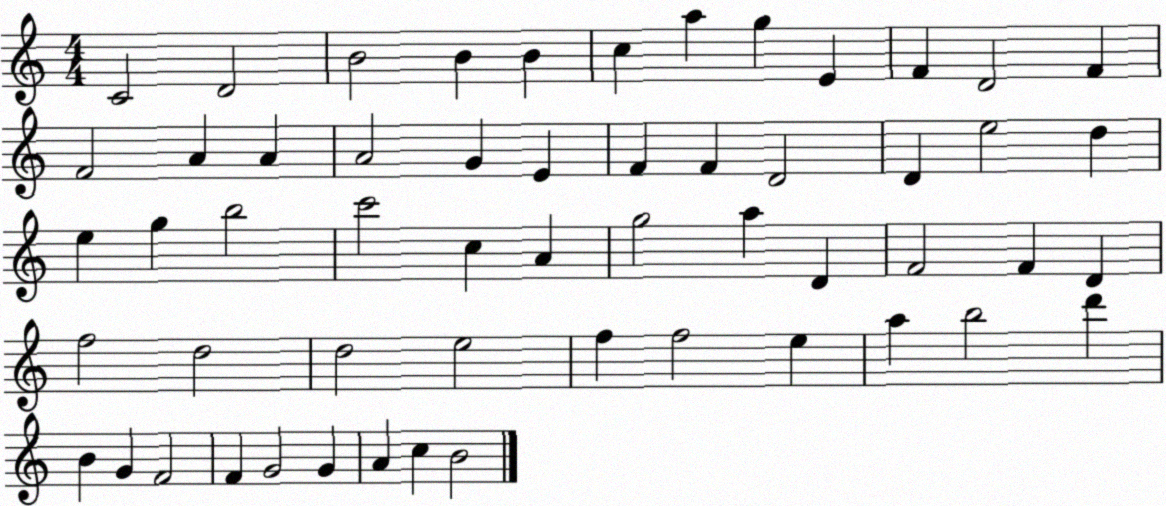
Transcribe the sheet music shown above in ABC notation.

X:1
T:
M:4/4
L:1/8
K:C
C4 D4 | B4 B2 B2 | c2 a2 g2 E2 | F2 D4 F2 |
F4 A2 A2 | A4 G2 E2 | F2 F2 D4 | D2 e4 d2 |
e2 g2 b4 | c'4 c2 A2 | g4 a2 D2 | F4 F2 D2 |
f4 d4 | d4 e4 | f2 f4 e2 | a2 b4 d'2 |
B2 G2 F4 | F2 G4 G2 | A2 c2 B4 |]